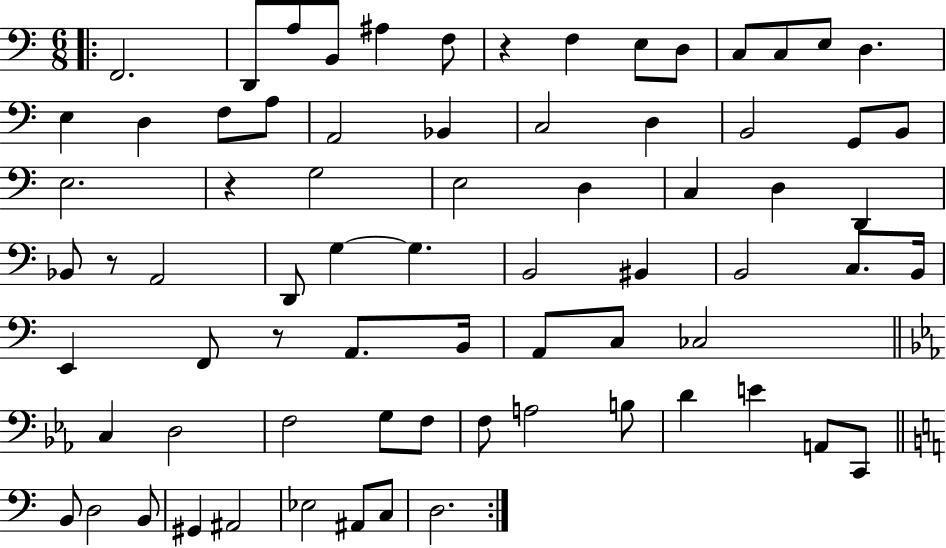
X:1
T:
M:6/8
L:1/8
K:C clef=bass
|: F,,6 | D,, A, B,, ^A,2 F, | z2 F,2 E, D, | C, C, E, D,3 |
E,2 D,2 F, A, | A,,4 _B,,2 | C,4 D,2 | B,,4 G,, B,, |
E,6 | z2 G,4 | E,4 D,2 | C,2 D,2 D,,2 |
_B,, z A,,4 | D,, G,2- G,3 | B,,4 ^B,,2 | B,,4 C,3/2 B,,/2 |
E,,2 F,, z A,,3/2 B,,/2 | A,, C, _C,4 ||
K:Eb clef=bass
C,2 D,4 | F,4 G, F, | F, =A,4 =B, | D2 =E2 =A,, C,, ||
K:Am clef=bass
B,, D,4 B,, | ^G,,2 ^A,,4 | _E,4 ^A,, C, | D,6 :|